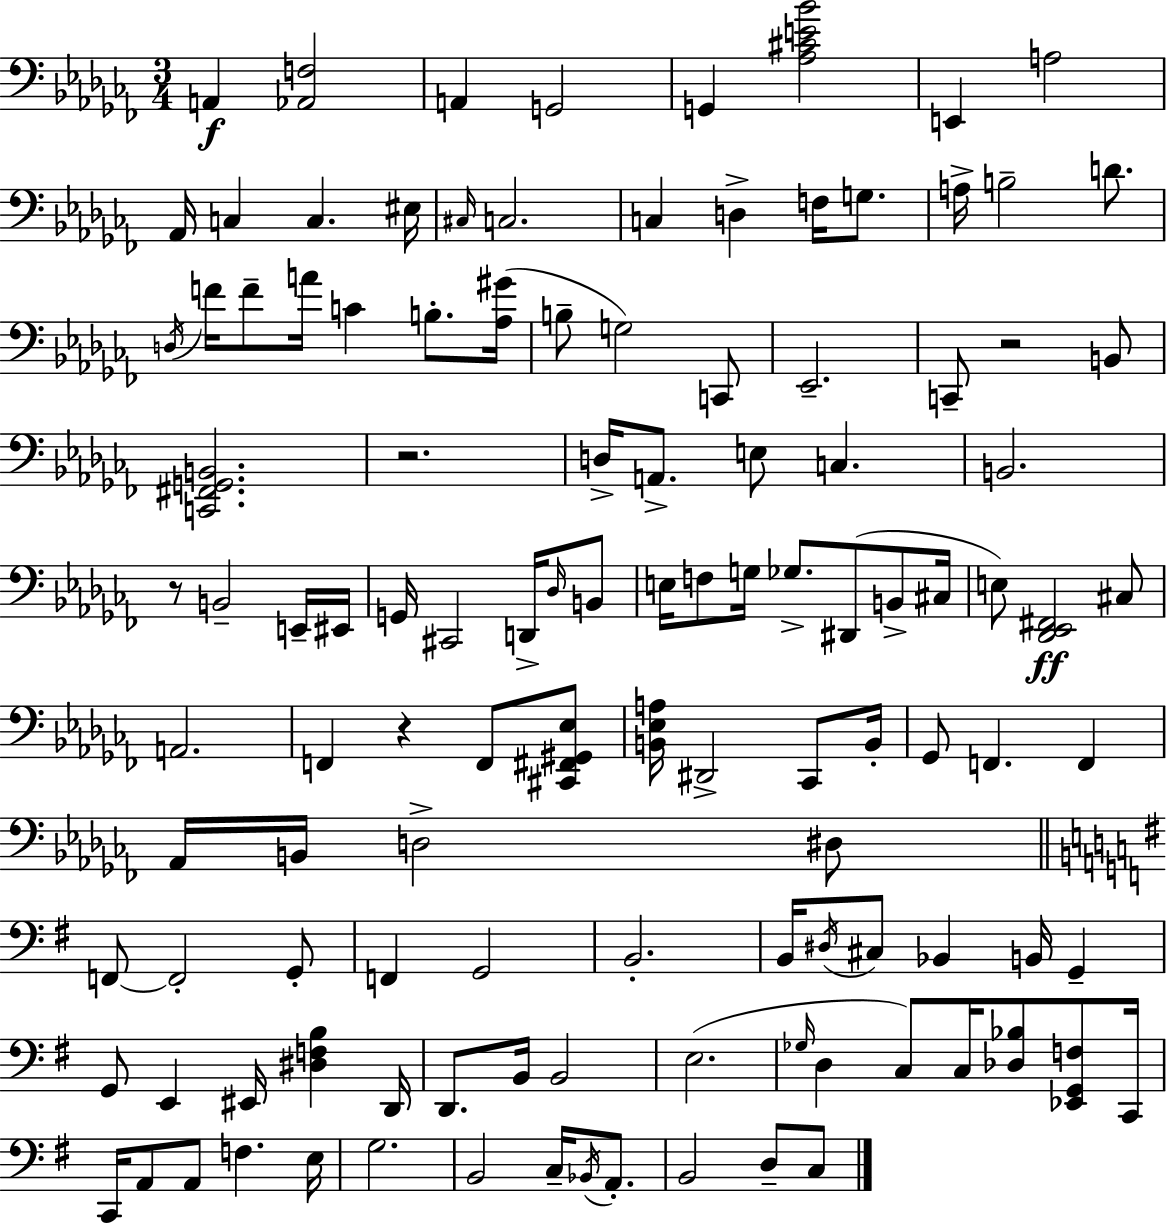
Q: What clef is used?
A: bass